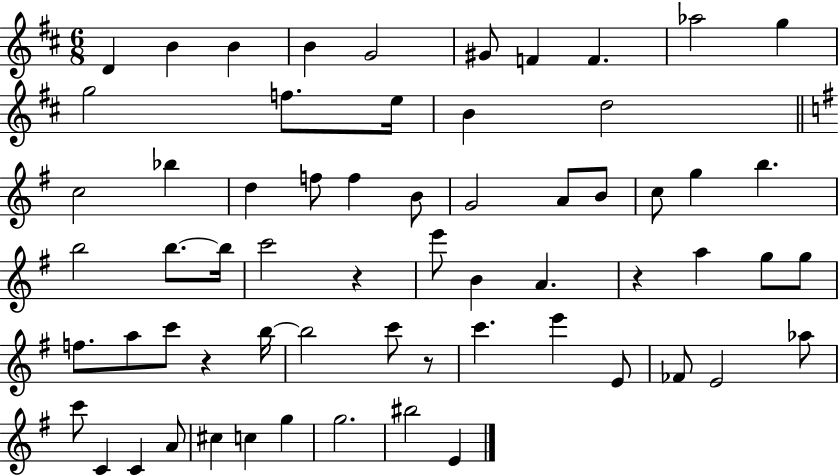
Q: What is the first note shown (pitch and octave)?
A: D4